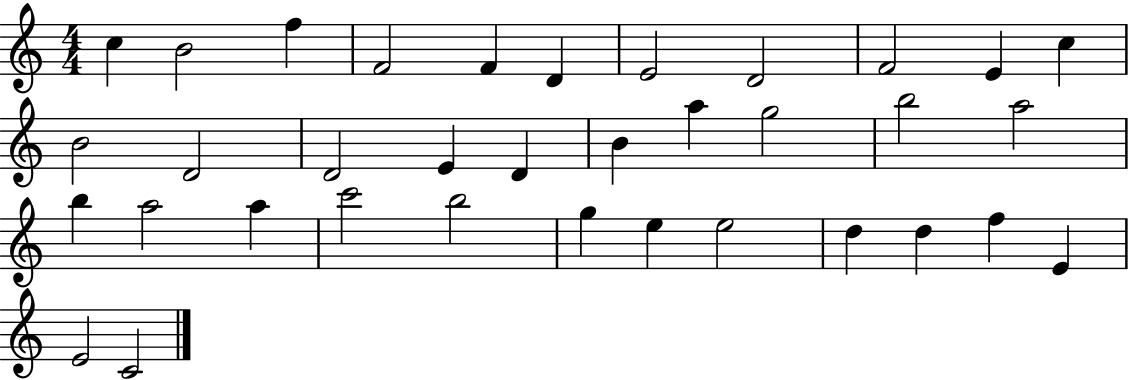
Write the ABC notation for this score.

X:1
T:
M:4/4
L:1/8
K:C
c2 B4 f2 | F4 F2 D2 | E4 D4 | F4 E2 c2 |
B4 D4 | D4 E2 D2 | B2 a2 g4 | b4 a4 |
b2 a4 a2 | c'4 b4 | g2 e2 e4 | d2 d2 f2 E2 |
E4 C4 |]